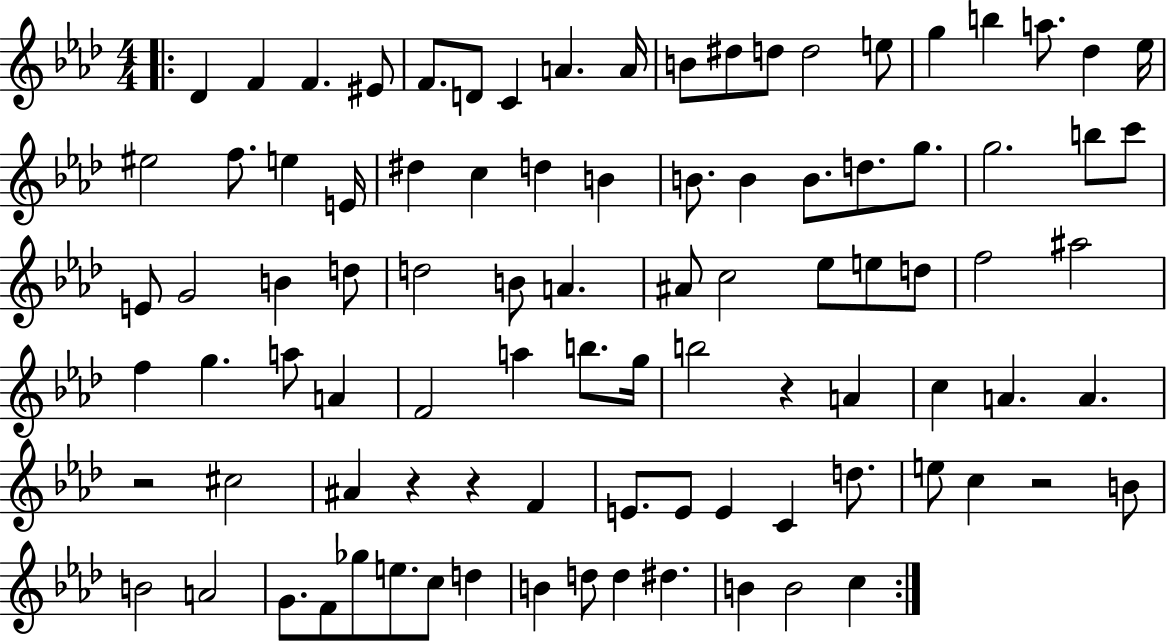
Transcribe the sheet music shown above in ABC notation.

X:1
T:
M:4/4
L:1/8
K:Ab
|: D2 F2 F3 ^E | F3/2 =D C2 =A3 =A/2 | =B ^d =d =d4 =e | g2 =b2 =a3/2 d2 e/2 |
^e4 f3/2 =e2 =E/2 | ^d2 c2 =d2 =B2 | =B3/2 =B2 =B3/2 =d3/2 g3/2 | g6 =b c' |
=E G4 =B2 =d | =d4 =B =A3 | ^A c4 e =e =d | f4 ^a4 |
f2 g3 =a =A2 | F4 =a2 =b3/2 g/2 | =b4 z2 =A2 | c2 =A3 =A3 |
z4 ^c4 | ^A2 z2 z2 F2 | =E3/2 =E =E2 C2 =d3/2 | =e c2 z4 =B |
=B4 =A4 | G3/2 F _g =e3/2 c =d2 | =B2 =d =d2 ^d3 | =B2 =B4 c2 :|